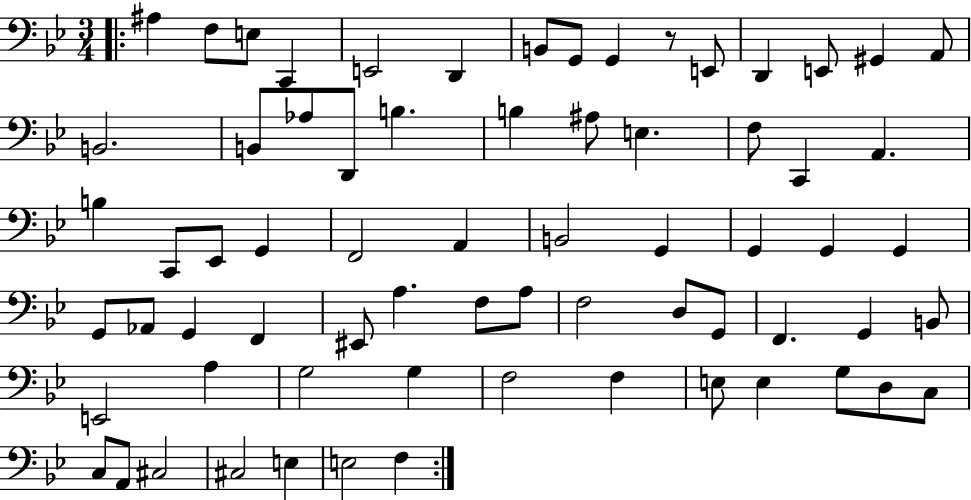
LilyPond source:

{
  \clef bass
  \numericTimeSignature
  \time 3/4
  \key bes \major
  \repeat volta 2 { \bar ".|:" ais4 f8 e8 c,4 | e,2 d,4 | b,8 g,8 g,4 r8 e,8 | d,4 e,8 gis,4 a,8 | \break b,2. | b,8 aes8 d,8 b4. | b4 ais8 e4. | f8 c,4 a,4. | \break b4 c,8 ees,8 g,4 | f,2 a,4 | b,2 g,4 | g,4 g,4 g,4 | \break g,8 aes,8 g,4 f,4 | eis,8 a4. f8 a8 | f2 d8 g,8 | f,4. g,4 b,8 | \break e,2 a4 | g2 g4 | f2 f4 | e8 e4 g8 d8 c8 | \break c8 a,8 cis2 | cis2 e4 | e2 f4 | }
}